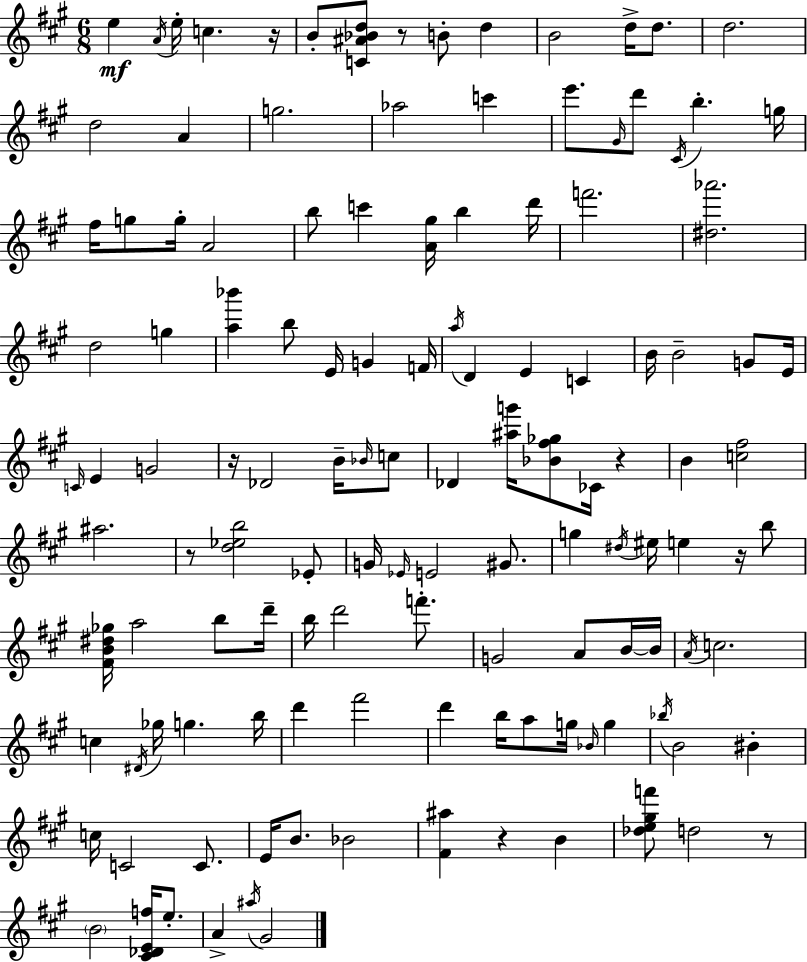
{
  \clef treble
  \numericTimeSignature
  \time 6/8
  \key a \major
  e''4\mf \acciaccatura { a'16 } e''16-. c''4. r16 | b'8-. <c' ais' bes' d''>8 r8 b'8-. d''4 | b'2 d''16-> d''8. | d''2. | \break d''2 a'4 | g''2. | aes''2 c'''4 | e'''8. \grace { gis'16 } d'''8 \acciaccatura { cis'16 } b''4.-. g''16 | \break fis''16 g''8 g''16-. a'2 | b''8 c'''4 <a' gis''>16 b''4 d'''16 | f'''2. | <dis'' aes'''>2. | \break d''2 g''4 | <a'' bes'''>4 b''8 e'16 g'4 f'16 | \acciaccatura { a''16 } d'4 e'4 c'4 | b'16 b'2-- g'8 e'16 | \break \grace { c'16 } e'4 g'2 | r16 des'2 b'16-- \grace { bes'16 } c''8 | des'4 <ais'' g'''>16 <bes' fis'' ges''>8 ces'16 r4 | b'4 <c'' fis''>2 | \break ais''2. | r8 <d'' ees'' b''>2 ees'8-. | g'16 \grace { ees'16 } e'2 gis'8. | g''4 \acciaccatura { dis''16 } eis''16 e''4 r16 b''8 | \break <fis' b' dis'' ges''>16 a''2 b''8 d'''16-- | b''16 d'''2 f'''8.-. | g'2 a'8 b'16~ b'16 | \acciaccatura { a'16 } c''2. | \break c''4 \acciaccatura { dis'16 } ges''16 g''4. b''16 | d'''4 fis'''2 | d'''4 b''16 a''8 g''16 \grace { bes'16 } g''4 | \acciaccatura { bes''16 } b'2 bis'4-. | \break c''16 c'2 c'8. | e'16 b'8. bes'2 | <fis' ais''>4 r4 b'4 | <des'' e'' gis'' f'''>8 d''2 r8 | \break \parenthesize b'2 <cis' des' e' f''>16 e''8.-. | a'4-> \acciaccatura { ais''16 } gis'2 | \bar "|."
}